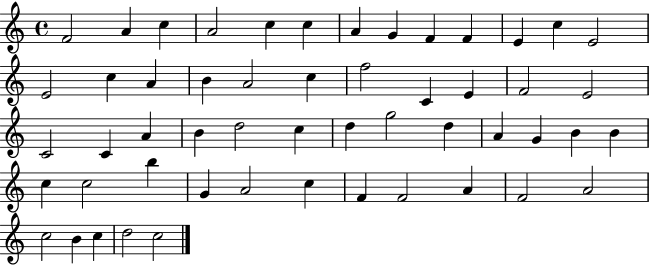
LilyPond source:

{
  \clef treble
  \time 4/4
  \defaultTimeSignature
  \key c \major
  f'2 a'4 c''4 | a'2 c''4 c''4 | a'4 g'4 f'4 f'4 | e'4 c''4 e'2 | \break e'2 c''4 a'4 | b'4 a'2 c''4 | f''2 c'4 e'4 | f'2 e'2 | \break c'2 c'4 a'4 | b'4 d''2 c''4 | d''4 g''2 d''4 | a'4 g'4 b'4 b'4 | \break c''4 c''2 b''4 | g'4 a'2 c''4 | f'4 f'2 a'4 | f'2 a'2 | \break c''2 b'4 c''4 | d''2 c''2 | \bar "|."
}